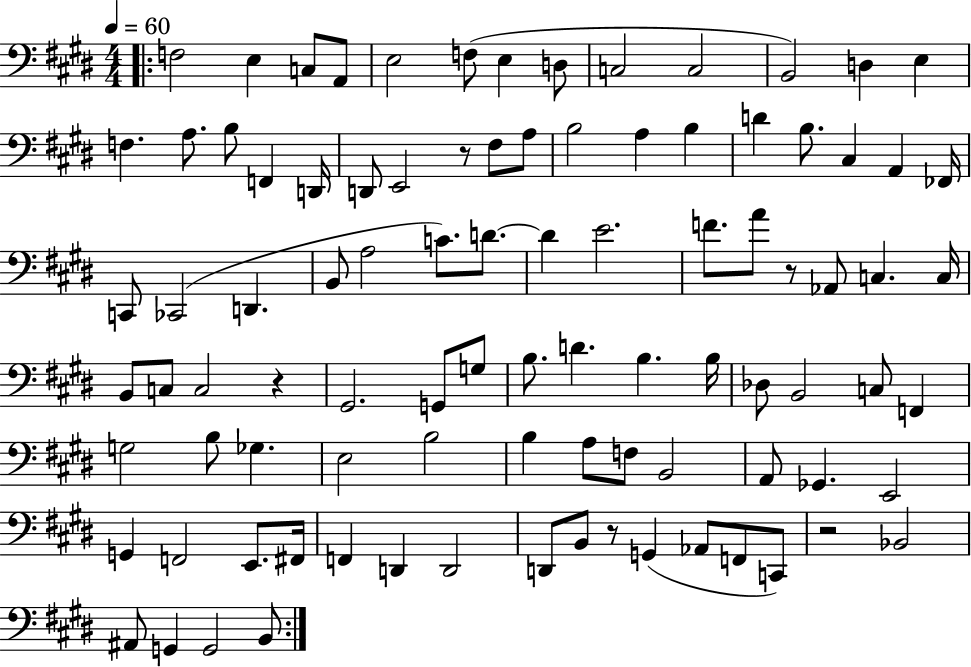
F3/h E3/q C3/e A2/e E3/h F3/e E3/q D3/e C3/h C3/h B2/h D3/q E3/q F3/q. A3/e. B3/e F2/q D2/s D2/e E2/h R/e F#3/e A3/e B3/h A3/q B3/q D4/q B3/e. C#3/q A2/q Fb2/s C2/e Cb2/h D2/q. B2/e A3/h C4/e. D4/e. D4/q E4/h. F4/e. A4/e R/e Ab2/e C3/q. C3/s B2/e C3/e C3/h R/q G#2/h. G2/e G3/e B3/e. D4/q. B3/q. B3/s Db3/e B2/h C3/e F2/q G3/h B3/e Gb3/q. E3/h B3/h B3/q A3/e F3/e B2/h A2/e Gb2/q. E2/h G2/q F2/h E2/e. F#2/s F2/q D2/q D2/h D2/e B2/e R/e G2/q Ab2/e F2/e C2/e R/h Bb2/h A#2/e G2/q G2/h B2/e